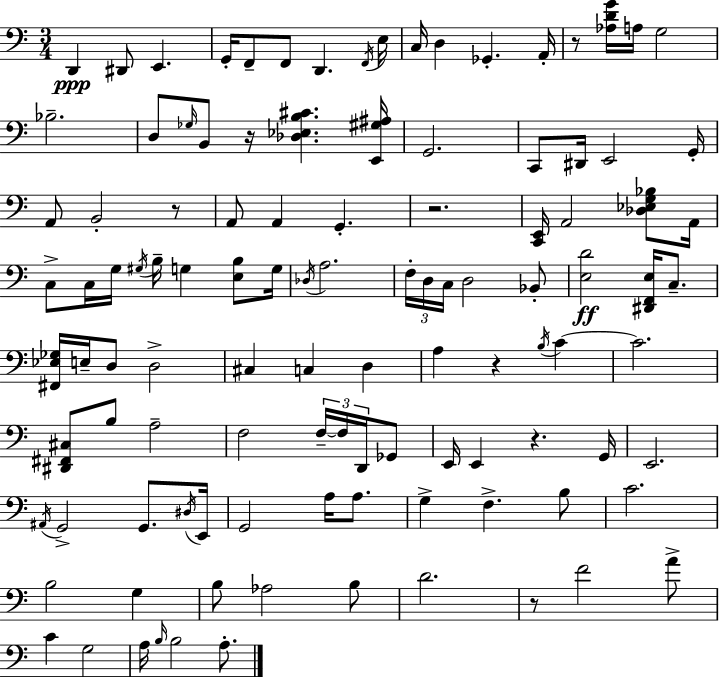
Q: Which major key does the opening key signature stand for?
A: C major